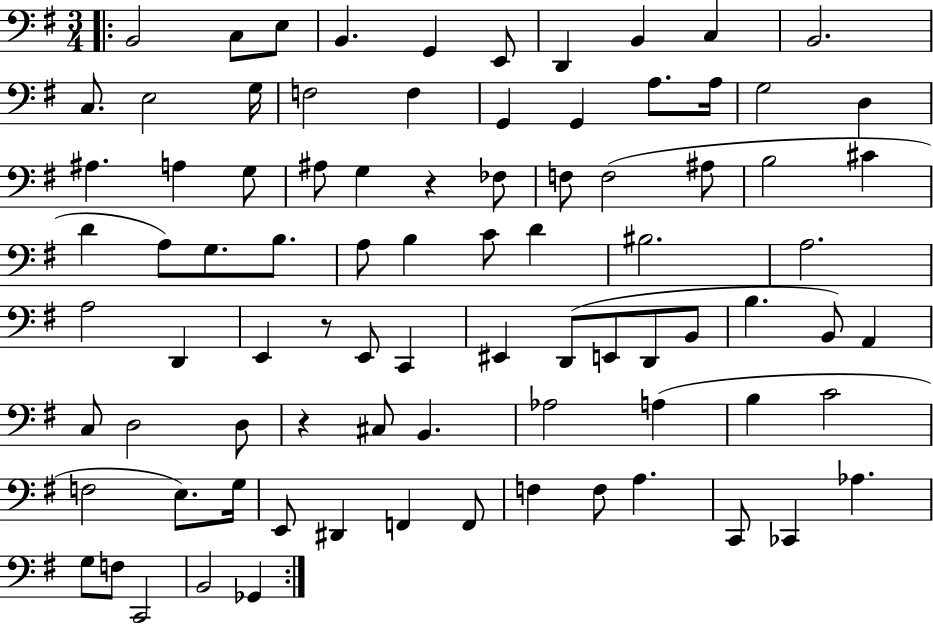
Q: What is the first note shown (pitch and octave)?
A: B2